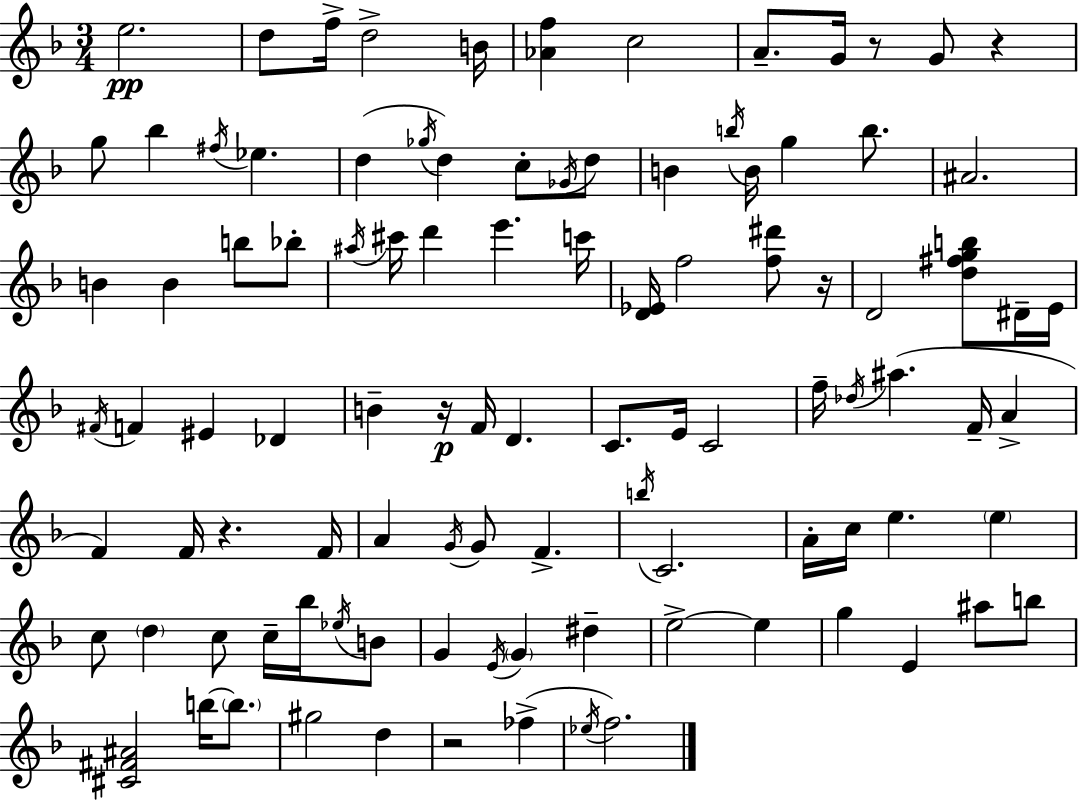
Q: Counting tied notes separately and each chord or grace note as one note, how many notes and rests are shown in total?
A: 101